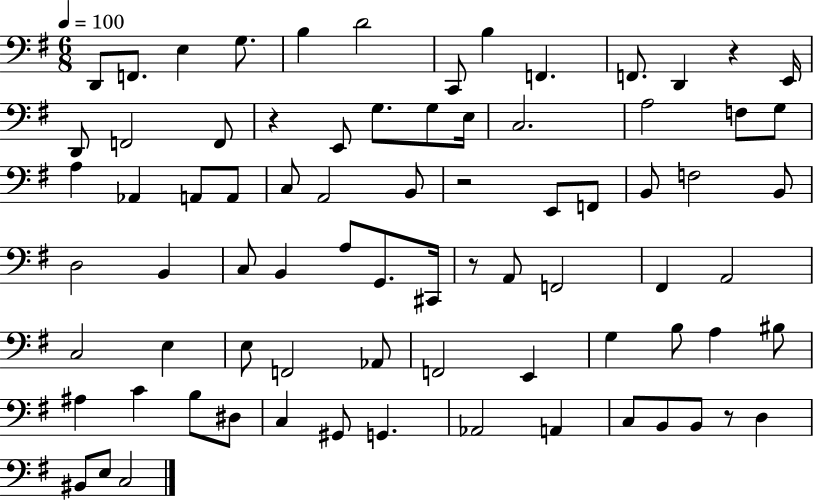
X:1
T:
M:6/8
L:1/8
Q:1/4=100
K:G clef=bass
D,, =F,,3/2 E,2 G,3/2 | B,2 D4 | C,, B,2 =F,,3 | =F,,3/2 D,,2 z2 E,,/2 |
D,, =F,,4 =F,, | z2 E,, G,3/2 G, E,/2 | C,6 | A,4 =F, G, |
A,2 _A,,2 =A,, =A,, | C, A,,4 B,, | z4 E,, =F,, | B,, =F,4 B,, |
D,4 B,,2 | C, B,,2 A, G,,3/2 ^C,,/2 | z A,, =F,,4 | F,,2 A,,4 |
C,4 E,2 | E, =F,,4 _A,, | =F,,4 E,,2 | G,2 B, A,2 ^B, |
^A,2 C2 B, ^D, | C,2 ^G,, =G,,3 | _A,,4 =A,,2 | C, B,, B,, z D,2 |
^B,, E, C,4 |]